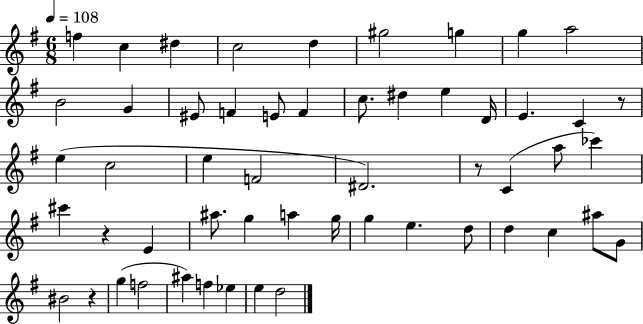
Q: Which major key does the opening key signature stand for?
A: G major